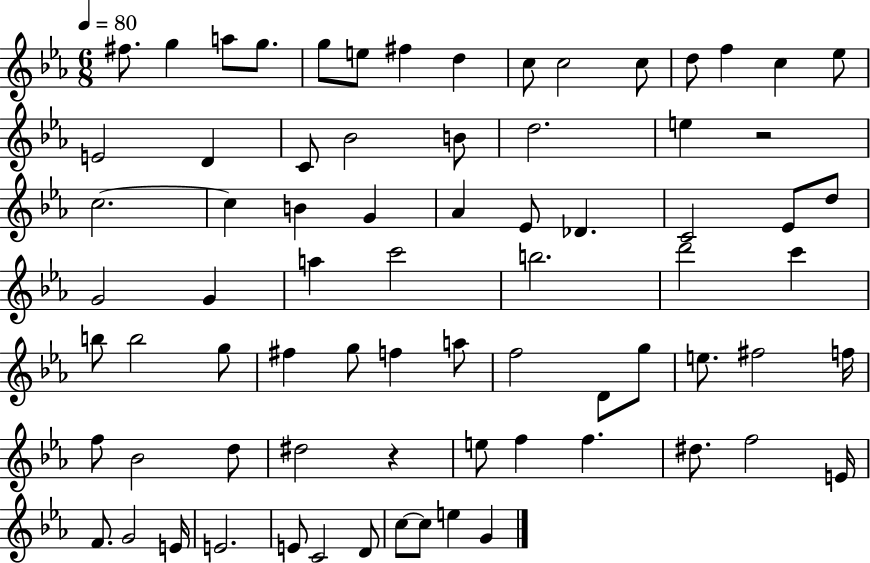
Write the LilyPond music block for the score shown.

{
  \clef treble
  \numericTimeSignature
  \time 6/8
  \key ees \major
  \tempo 4 = 80
  fis''8. g''4 a''8 g''8. | g''8 e''8 fis''4 d''4 | c''8 c''2 c''8 | d''8 f''4 c''4 ees''8 | \break e'2 d'4 | c'8 bes'2 b'8 | d''2. | e''4 r2 | \break c''2.~ | c''4 b'4 g'4 | aes'4 ees'8 des'4. | c'2 ees'8 d''8 | \break g'2 g'4 | a''4 c'''2 | b''2. | d'''2 c'''4 | \break b''8 b''2 g''8 | fis''4 g''8 f''4 a''8 | f''2 d'8 g''8 | e''8. fis''2 f''16 | \break f''8 bes'2 d''8 | dis''2 r4 | e''8 f''4 f''4. | dis''8. f''2 e'16 | \break f'8. g'2 e'16 | e'2. | e'8 c'2 d'8 | c''8~ c''8 e''4 g'4 | \break \bar "|."
}